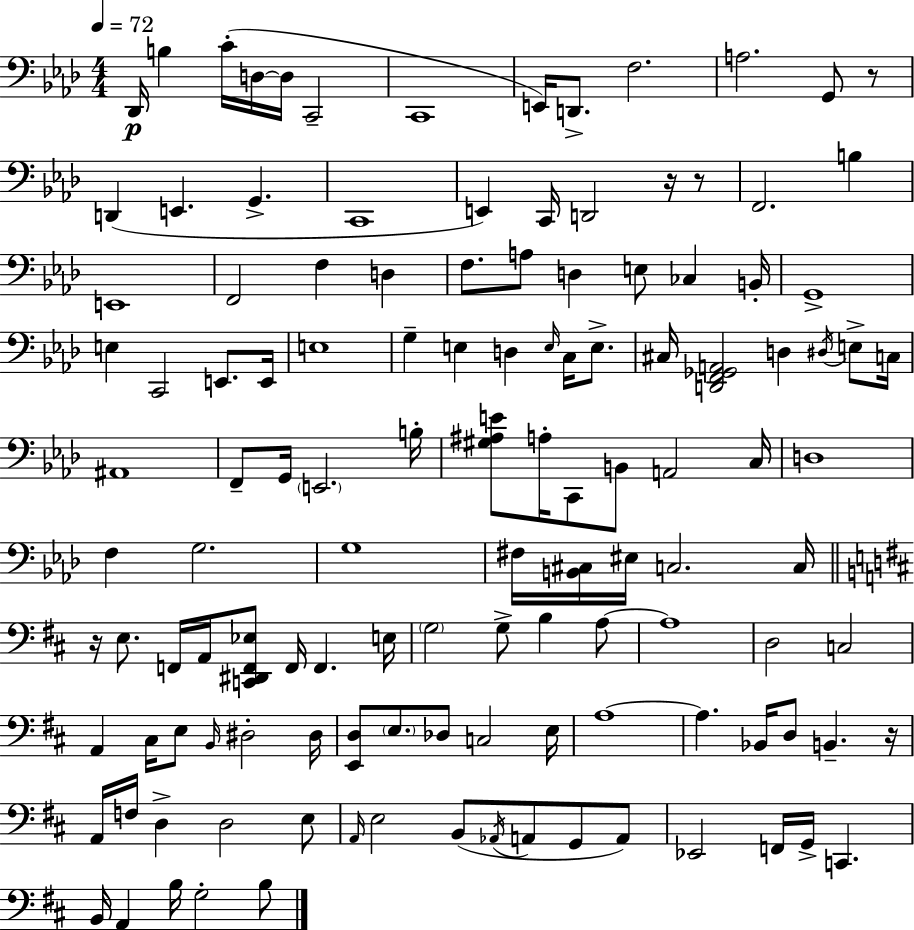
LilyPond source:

{
  \clef bass
  \numericTimeSignature
  \time 4/4
  \key f \minor
  \tempo 4 = 72
  des,16\p b4 c'16-.( d16~ d16 c,2-- | c,1 | e,16) d,8.-> f2. | a2. g,8 r8 | \break d,4( e,4. g,4.-> | c,1 | e,4) c,16 d,2 r16 r8 | f,2. b4 | \break e,1 | f,2 f4 d4 | f8. a8 d4 e8 ces4 b,16-. | g,1-> | \break e4 c,2 e,8. e,16 | e1 | g4-- e4 d4 \grace { e16 } c16 e8.-> | cis16 <d, f, ges, a,>2 d4 \acciaccatura { dis16 } e8-> c16 | \break ais,1 | f,8-- g,16 \parenthesize e,2. b16-. | <gis ais e'>8 a16-. c,8 b,8 a,2 c16 | d1 | \break f4 g2. | g1 | fis16 <b, cis>16 eis16 c2. c16 | \bar "||" \break \key b \minor r16 e8. f,16 a,16 <c, dis, f, ees>8 f,16 f,4. e16 | \parenthesize g2 g8-> b4 a8~ | a1 | d2 c2 | \break a,4 cis16 e8 \grace { b,16 } dis2-. dis16 | <e, d>8 \parenthesize e8. des8 c2 e16 | a1~ | a4. bes,16 d8 b,4.-- r16 | \break a,16 f16 d4-> d2 e8 | \grace { a,16 } e2 b,8( \acciaccatura { aes,16 } a,8 g,8 a,8) | ees,2 f,16 g,16-> c,4. | b,16 a,4 b16 g2-. b8 | \break \bar "|."
}